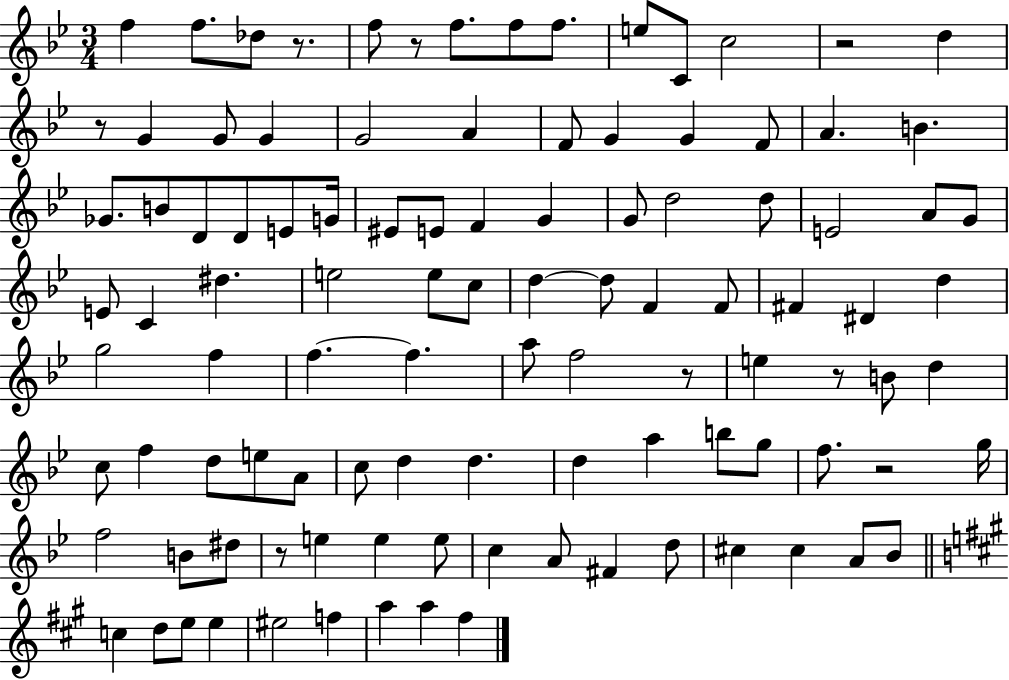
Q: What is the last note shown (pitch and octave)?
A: F#5